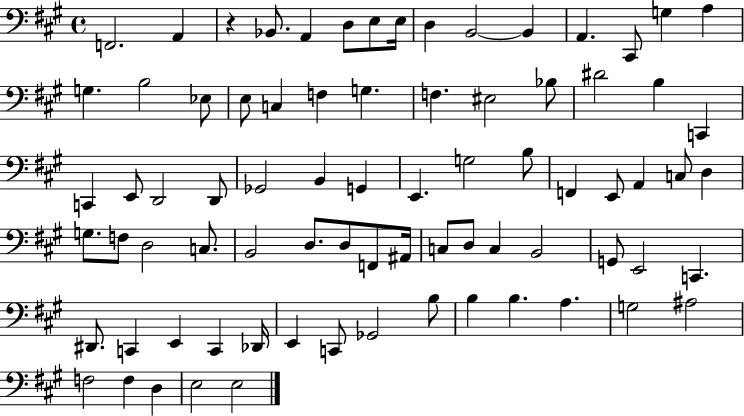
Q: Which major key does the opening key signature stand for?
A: A major